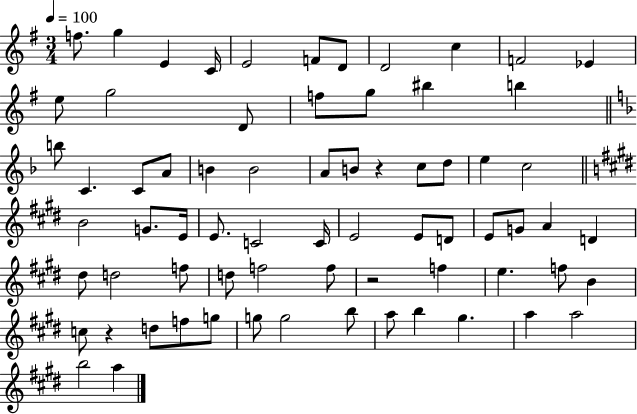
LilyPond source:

{
  \clef treble
  \numericTimeSignature
  \time 3/4
  \key g \major
  \tempo 4 = 100
  f''8. g''4 e'4 c'16 | e'2 f'8 d'8 | d'2 c''4 | f'2 ees'4 | \break e''8 g''2 d'8 | f''8 g''8 bis''4 b''4 | \bar "||" \break \key f \major b''8 c'4. c'8 a'8 | b'4 b'2 | a'8 b'8 r4 c''8 d''8 | e''4 c''2 | \break \bar "||" \break \key e \major b'2 g'8. e'16 | e'8. c'2 c'16 | e'2 e'8 d'8 | e'8 g'8 a'4 d'4 | \break dis''8 d''2 f''8 | d''8 f''2 f''8 | r2 f''4 | e''4. f''8 b'4 | \break c''8 r4 d''8 f''8 g''8 | g''8 g''2 b''8 | a''8 b''4 gis''4. | a''4 a''2 | \break b''2 a''4 | \bar "|."
}